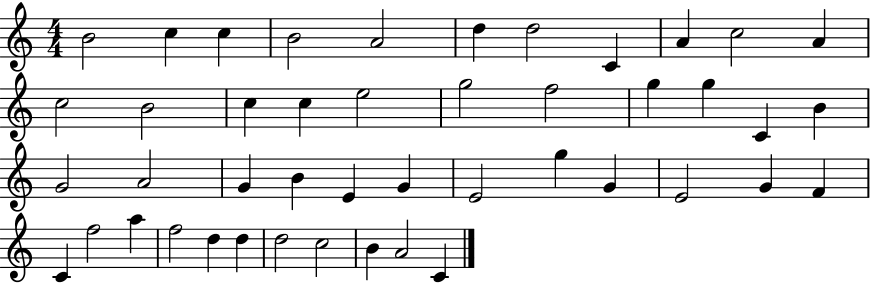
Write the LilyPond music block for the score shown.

{
  \clef treble
  \numericTimeSignature
  \time 4/4
  \key c \major
  b'2 c''4 c''4 | b'2 a'2 | d''4 d''2 c'4 | a'4 c''2 a'4 | \break c''2 b'2 | c''4 c''4 e''2 | g''2 f''2 | g''4 g''4 c'4 b'4 | \break g'2 a'2 | g'4 b'4 e'4 g'4 | e'2 g''4 g'4 | e'2 g'4 f'4 | \break c'4 f''2 a''4 | f''2 d''4 d''4 | d''2 c''2 | b'4 a'2 c'4 | \break \bar "|."
}